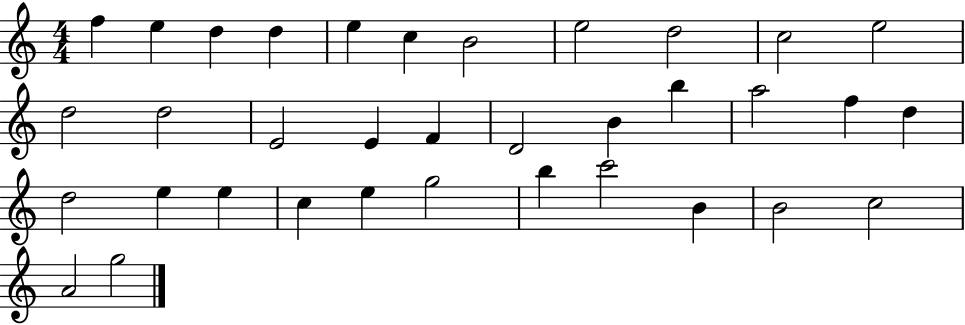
X:1
T:
M:4/4
L:1/8
K:C
f2 e2 d2 d2 | e2 c2 B4 | e4 d4 | c4 e4 |
d4 d4 | E4 E2 F2 | D4 B2 b2 | a4 f2 d2 |
d4 e2 e2 | c2 e2 g4 | b2 c'4 B2 | B4 c4 |
A4 g4 |]